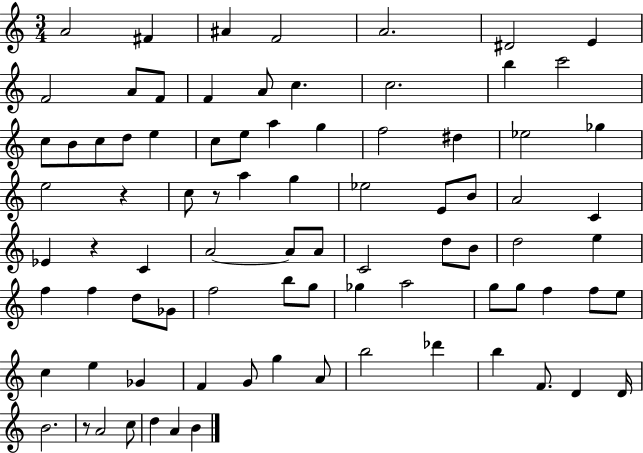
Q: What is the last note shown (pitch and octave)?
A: B4